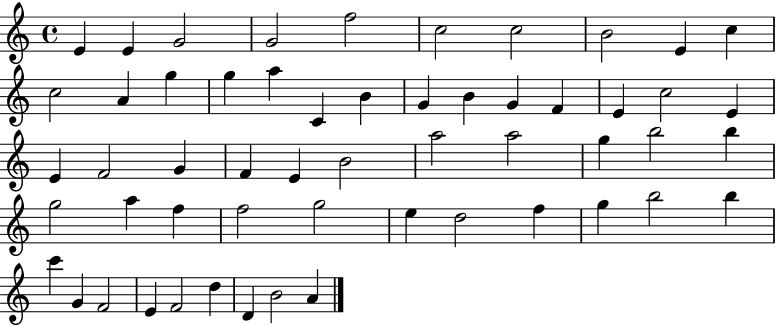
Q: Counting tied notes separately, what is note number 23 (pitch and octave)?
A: C5